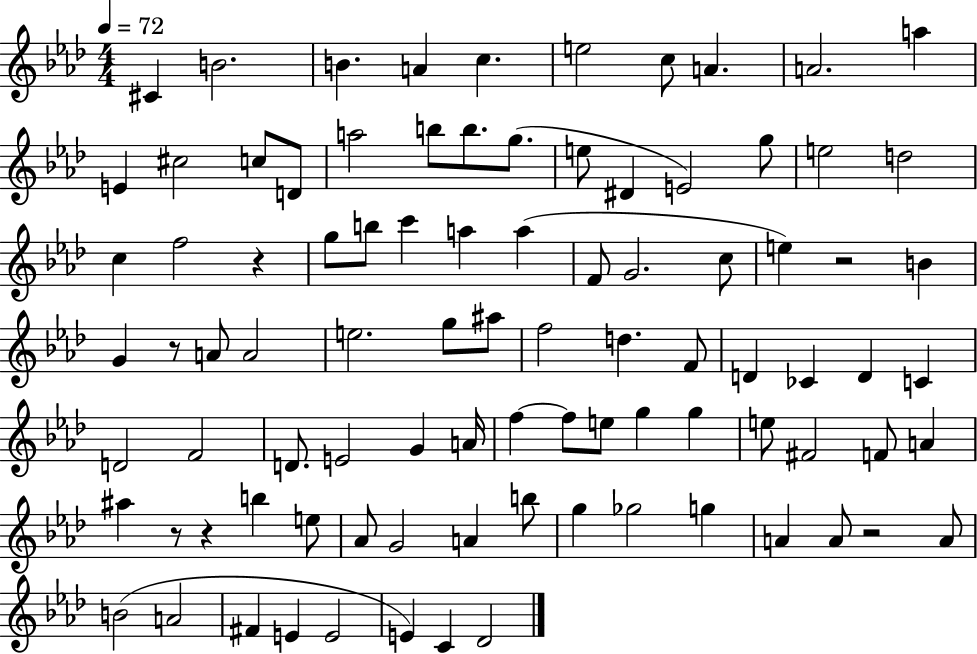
X:1
T:
M:4/4
L:1/8
Q:1/4=72
K:Ab
^C2 =B6 | =B3 =A2 c3 | =e4 c =A3 | =A6 =a2 |
=E2 ^c4 =c =D | =a4 =b =b3/2 (g3/2 | =e ^D2 =E4) g | =e4 =d4 |
c2 f4 z2 | g =b c'2 =a2 (=a2 | F G6 c | =e2) z4 =B2 |
G2 z =A =A4 | =e6 g ^a | f4 =d3 F | =D2 _C2 =D2 =C2 |
=D4 F4 | =D3/2 =E4 G2 =A/2 | f2- f =e g2 g2 | =e ^F4 =F =A2 |
^a2 z z2 =b2 =e | A G4 =A2 =b | g2 _g4 =g2 | =A2 =A z4 =A |
(=B4 =A4 | ^F2 =E2 =E4 | =E2) C2 D4 |]